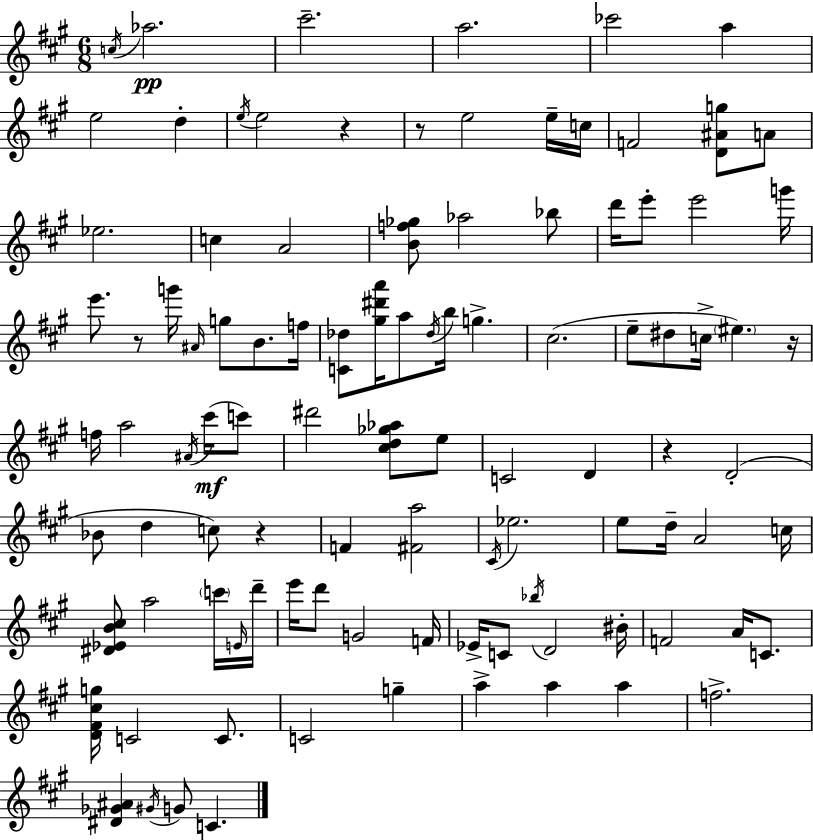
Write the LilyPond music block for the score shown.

{
  \clef treble
  \numericTimeSignature
  \time 6/8
  \key a \major
  \acciaccatura { c''16 }\pp aes''2. | cis'''2.-- | a''2. | ces'''2 a''4 | \break e''2 d''4-. | \acciaccatura { e''16 } e''2 r4 | r8 e''2 e''16-- c''16 | f'2 <d' ais' g''>8 a'8 | \break ees''2. | c''4 a'2 | <b' f'' ges''>8 aes''2 bes''8 | d'''16 e'''8-. e'''2 g'''16 | \break e'''8. r8 g'''16 \grace { ais'16 } g''8 b'8. f''16 | <c' des''>8 <gis'' dis''' a'''>16 a''8 \acciaccatura { des''16 } b''16 g''4.-> | cis''2.( | e''8-- dis''8 c''16-> \parenthesize eis''4.) r16 | \break f''16 a''2 \acciaccatura { ais'16 }( cis'''16\mf c'''8) | dis'''2 <cis'' d'' ges'' aes''>8 e''8 | c'2 d'4 | r4 d'2-.( | \break bes'8 d''4 c''8) r4 | f'4 <fis' a''>2 | \acciaccatura { cis'16 } ees''2. | e''8 d''16-- a'2 c''16 | \break <dis' ees' b' cis''>8 a''2 \parenthesize c'''16 \grace { e'16 } d'''16-- | e'''16 d'''8 g'2 f'16 | ees'16-> c'8 \acciaccatura { bes''16 } d'2 bis'16-. | f'2 a'16 c'8. | \break <d' fis' cis'' g''>16 c'2 c'8. | c'2 g''4-- | a''4-> a''4 a''4 | f''2.-> | \break <dis' ges' ais'>4 \acciaccatura { gis'16 } g'8 c'4. | \bar "|."
}